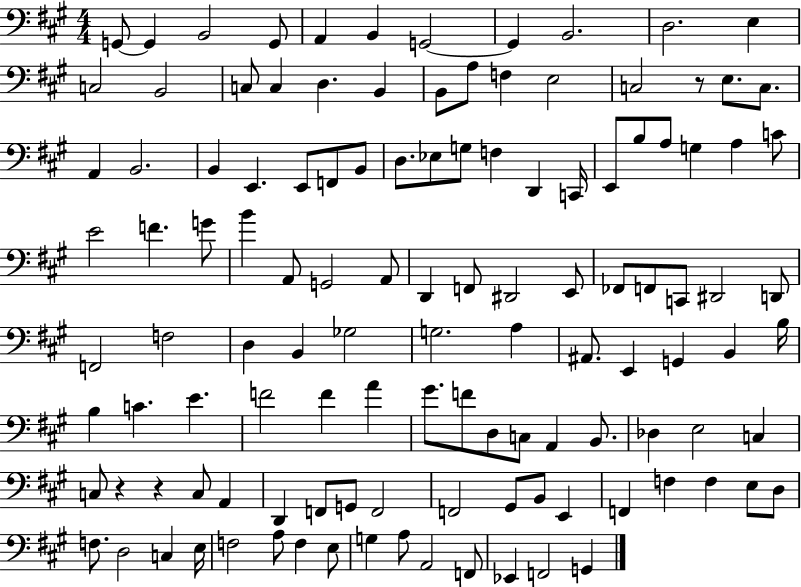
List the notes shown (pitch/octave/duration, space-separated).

G2/e G2/q B2/h G2/e A2/q B2/q G2/h G2/q B2/h. D3/h. E3/q C3/h B2/h C3/e C3/q D3/q. B2/q B2/e A3/e F3/q E3/h C3/h R/e E3/e. C3/e. A2/q B2/h. B2/q E2/q. E2/e F2/e B2/e D3/e. Eb3/e G3/e F3/q D2/q C2/s E2/e B3/e A3/e G3/q A3/q C4/e E4/h F4/q. G4/e B4/q A2/e G2/h A2/e D2/q F2/e D#2/h E2/e Fb2/e F2/e C2/e D#2/h D2/e F2/h F3/h D3/q B2/q Gb3/h G3/h. A3/q A#2/e. E2/q G2/q B2/q B3/s B3/q C4/q. E4/q. F4/h F4/q A4/q G#4/e. F4/e D3/e C3/e A2/q B2/e. Db3/q E3/h C3/q C3/e R/q R/q C3/e A2/q D2/q F2/e G2/e F2/h F2/h G#2/e B2/e E2/q F2/q F3/q F3/q E3/e D3/e F3/e. D3/h C3/q E3/s F3/h A3/e F3/q E3/e G3/q A3/e A2/h F2/e Eb2/q F2/h G2/q